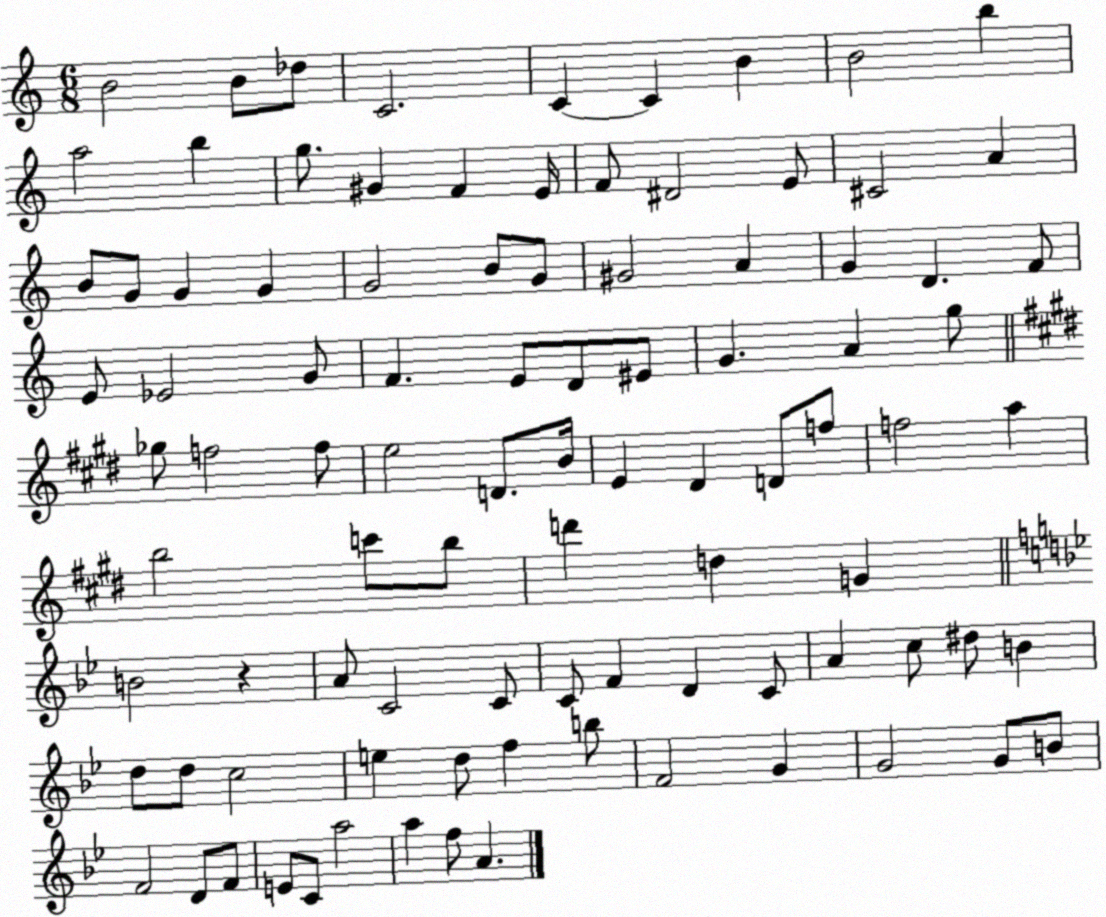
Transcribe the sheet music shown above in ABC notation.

X:1
T:
M:6/8
L:1/8
K:C
B4 B _d | C6 | C2- C2 B2 | B4 b2 |
a4 b2 | g3/2 ^G2 F2 E/2 | F ^D4 E | ^C4 A2 |
B G G2 G2 | G4 B G | ^G4 A2 | G2 D3 F |
E _E4 G | F3 E D ^E | G3 A2 g ||
K:E
_g =f4 =f | e4 =D3/2 B/2 | E2 D2 =D =f | =f4 a2 |
b4 =c' b | =d'2 =d2 =G2 ||
K:Bb
=B4 z2 | A C4 C | C F2 D2 C | A2 c ^d =B2 |
d d c4 | =e2 d f2 =b | F4 G2 | G4 G =B |
F4 D F | =E C a4 | a2 f A3 |]